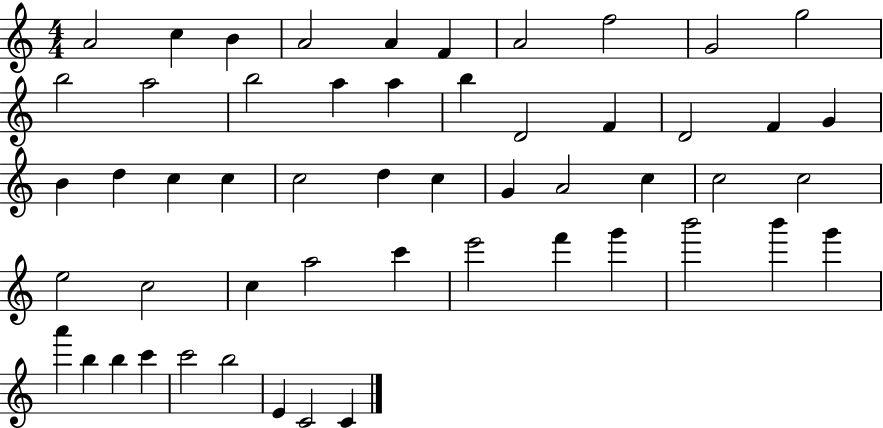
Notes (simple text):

A4/h C5/q B4/q A4/h A4/q F4/q A4/h F5/h G4/h G5/h B5/h A5/h B5/h A5/q A5/q B5/q D4/h F4/q D4/h F4/q G4/q B4/q D5/q C5/q C5/q C5/h D5/q C5/q G4/q A4/h C5/q C5/h C5/h E5/h C5/h C5/q A5/h C6/q E6/h F6/q G6/q B6/h B6/q G6/q A6/q B5/q B5/q C6/q C6/h B5/h E4/q C4/h C4/q